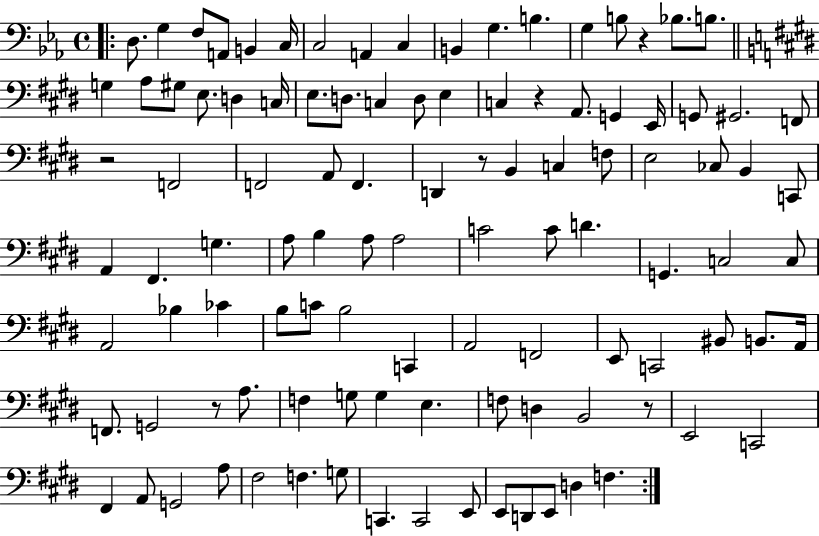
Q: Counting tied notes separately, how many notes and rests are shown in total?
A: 106